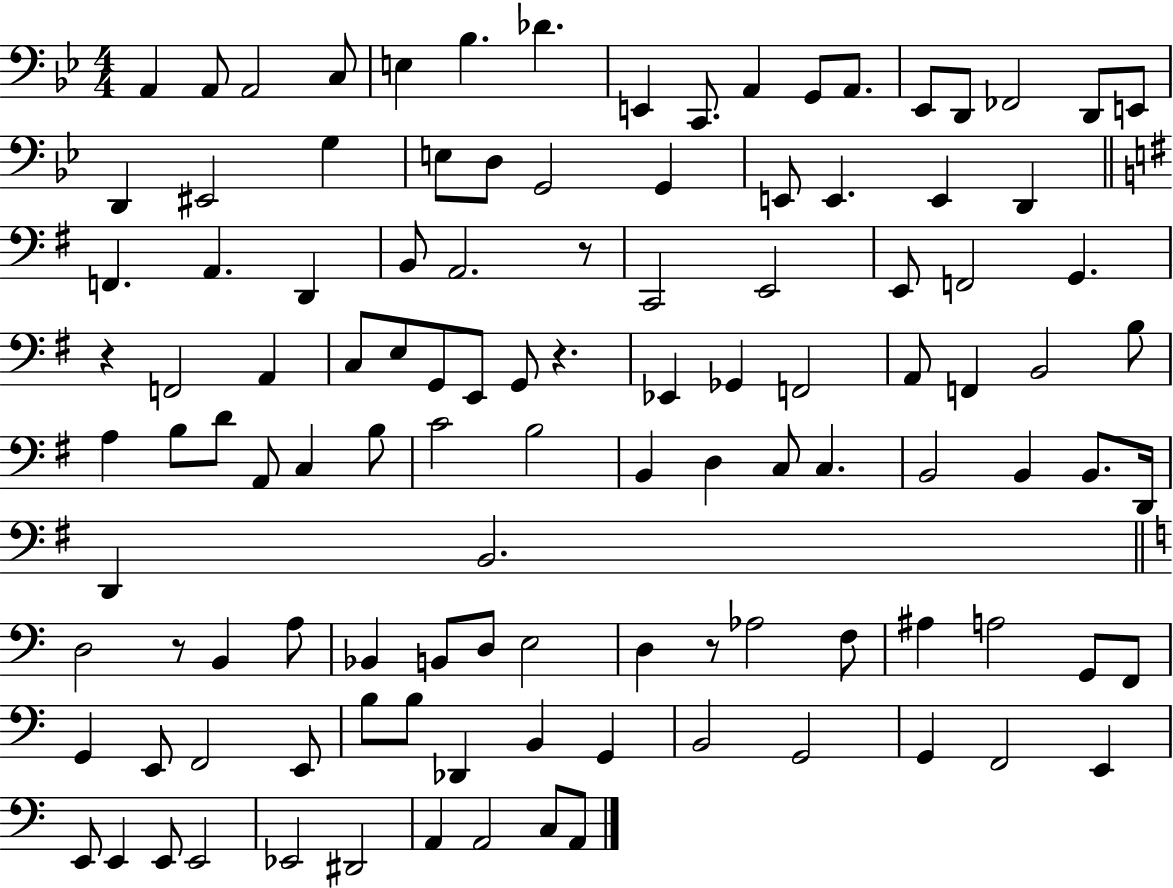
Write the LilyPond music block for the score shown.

{
  \clef bass
  \numericTimeSignature
  \time 4/4
  \key bes \major
  a,4 a,8 a,2 c8 | e4 bes4. des'4. | e,4 c,8. a,4 g,8 a,8. | ees,8 d,8 fes,2 d,8 e,8 | \break d,4 eis,2 g4 | e8 d8 g,2 g,4 | e,8 e,4. e,4 d,4 | \bar "||" \break \key g \major f,4. a,4. d,4 | b,8 a,2. r8 | c,2 e,2 | e,8 f,2 g,4. | \break r4 f,2 a,4 | c8 e8 g,8 e,8 g,8 r4. | ees,4 ges,4 f,2 | a,8 f,4 b,2 b8 | \break a4 b8 d'8 a,8 c4 b8 | c'2 b2 | b,4 d4 c8 c4. | b,2 b,4 b,8. d,16 | \break d,4 b,2. | \bar "||" \break \key a \minor d2 r8 b,4 a8 | bes,4 b,8 d8 e2 | d4 r8 aes2 f8 | ais4 a2 g,8 f,8 | \break g,4 e,8 f,2 e,8 | b8 b8 des,4 b,4 g,4 | b,2 g,2 | g,4 f,2 e,4 | \break e,8 e,4 e,8 e,2 | ees,2 dis,2 | a,4 a,2 c8 a,8 | \bar "|."
}